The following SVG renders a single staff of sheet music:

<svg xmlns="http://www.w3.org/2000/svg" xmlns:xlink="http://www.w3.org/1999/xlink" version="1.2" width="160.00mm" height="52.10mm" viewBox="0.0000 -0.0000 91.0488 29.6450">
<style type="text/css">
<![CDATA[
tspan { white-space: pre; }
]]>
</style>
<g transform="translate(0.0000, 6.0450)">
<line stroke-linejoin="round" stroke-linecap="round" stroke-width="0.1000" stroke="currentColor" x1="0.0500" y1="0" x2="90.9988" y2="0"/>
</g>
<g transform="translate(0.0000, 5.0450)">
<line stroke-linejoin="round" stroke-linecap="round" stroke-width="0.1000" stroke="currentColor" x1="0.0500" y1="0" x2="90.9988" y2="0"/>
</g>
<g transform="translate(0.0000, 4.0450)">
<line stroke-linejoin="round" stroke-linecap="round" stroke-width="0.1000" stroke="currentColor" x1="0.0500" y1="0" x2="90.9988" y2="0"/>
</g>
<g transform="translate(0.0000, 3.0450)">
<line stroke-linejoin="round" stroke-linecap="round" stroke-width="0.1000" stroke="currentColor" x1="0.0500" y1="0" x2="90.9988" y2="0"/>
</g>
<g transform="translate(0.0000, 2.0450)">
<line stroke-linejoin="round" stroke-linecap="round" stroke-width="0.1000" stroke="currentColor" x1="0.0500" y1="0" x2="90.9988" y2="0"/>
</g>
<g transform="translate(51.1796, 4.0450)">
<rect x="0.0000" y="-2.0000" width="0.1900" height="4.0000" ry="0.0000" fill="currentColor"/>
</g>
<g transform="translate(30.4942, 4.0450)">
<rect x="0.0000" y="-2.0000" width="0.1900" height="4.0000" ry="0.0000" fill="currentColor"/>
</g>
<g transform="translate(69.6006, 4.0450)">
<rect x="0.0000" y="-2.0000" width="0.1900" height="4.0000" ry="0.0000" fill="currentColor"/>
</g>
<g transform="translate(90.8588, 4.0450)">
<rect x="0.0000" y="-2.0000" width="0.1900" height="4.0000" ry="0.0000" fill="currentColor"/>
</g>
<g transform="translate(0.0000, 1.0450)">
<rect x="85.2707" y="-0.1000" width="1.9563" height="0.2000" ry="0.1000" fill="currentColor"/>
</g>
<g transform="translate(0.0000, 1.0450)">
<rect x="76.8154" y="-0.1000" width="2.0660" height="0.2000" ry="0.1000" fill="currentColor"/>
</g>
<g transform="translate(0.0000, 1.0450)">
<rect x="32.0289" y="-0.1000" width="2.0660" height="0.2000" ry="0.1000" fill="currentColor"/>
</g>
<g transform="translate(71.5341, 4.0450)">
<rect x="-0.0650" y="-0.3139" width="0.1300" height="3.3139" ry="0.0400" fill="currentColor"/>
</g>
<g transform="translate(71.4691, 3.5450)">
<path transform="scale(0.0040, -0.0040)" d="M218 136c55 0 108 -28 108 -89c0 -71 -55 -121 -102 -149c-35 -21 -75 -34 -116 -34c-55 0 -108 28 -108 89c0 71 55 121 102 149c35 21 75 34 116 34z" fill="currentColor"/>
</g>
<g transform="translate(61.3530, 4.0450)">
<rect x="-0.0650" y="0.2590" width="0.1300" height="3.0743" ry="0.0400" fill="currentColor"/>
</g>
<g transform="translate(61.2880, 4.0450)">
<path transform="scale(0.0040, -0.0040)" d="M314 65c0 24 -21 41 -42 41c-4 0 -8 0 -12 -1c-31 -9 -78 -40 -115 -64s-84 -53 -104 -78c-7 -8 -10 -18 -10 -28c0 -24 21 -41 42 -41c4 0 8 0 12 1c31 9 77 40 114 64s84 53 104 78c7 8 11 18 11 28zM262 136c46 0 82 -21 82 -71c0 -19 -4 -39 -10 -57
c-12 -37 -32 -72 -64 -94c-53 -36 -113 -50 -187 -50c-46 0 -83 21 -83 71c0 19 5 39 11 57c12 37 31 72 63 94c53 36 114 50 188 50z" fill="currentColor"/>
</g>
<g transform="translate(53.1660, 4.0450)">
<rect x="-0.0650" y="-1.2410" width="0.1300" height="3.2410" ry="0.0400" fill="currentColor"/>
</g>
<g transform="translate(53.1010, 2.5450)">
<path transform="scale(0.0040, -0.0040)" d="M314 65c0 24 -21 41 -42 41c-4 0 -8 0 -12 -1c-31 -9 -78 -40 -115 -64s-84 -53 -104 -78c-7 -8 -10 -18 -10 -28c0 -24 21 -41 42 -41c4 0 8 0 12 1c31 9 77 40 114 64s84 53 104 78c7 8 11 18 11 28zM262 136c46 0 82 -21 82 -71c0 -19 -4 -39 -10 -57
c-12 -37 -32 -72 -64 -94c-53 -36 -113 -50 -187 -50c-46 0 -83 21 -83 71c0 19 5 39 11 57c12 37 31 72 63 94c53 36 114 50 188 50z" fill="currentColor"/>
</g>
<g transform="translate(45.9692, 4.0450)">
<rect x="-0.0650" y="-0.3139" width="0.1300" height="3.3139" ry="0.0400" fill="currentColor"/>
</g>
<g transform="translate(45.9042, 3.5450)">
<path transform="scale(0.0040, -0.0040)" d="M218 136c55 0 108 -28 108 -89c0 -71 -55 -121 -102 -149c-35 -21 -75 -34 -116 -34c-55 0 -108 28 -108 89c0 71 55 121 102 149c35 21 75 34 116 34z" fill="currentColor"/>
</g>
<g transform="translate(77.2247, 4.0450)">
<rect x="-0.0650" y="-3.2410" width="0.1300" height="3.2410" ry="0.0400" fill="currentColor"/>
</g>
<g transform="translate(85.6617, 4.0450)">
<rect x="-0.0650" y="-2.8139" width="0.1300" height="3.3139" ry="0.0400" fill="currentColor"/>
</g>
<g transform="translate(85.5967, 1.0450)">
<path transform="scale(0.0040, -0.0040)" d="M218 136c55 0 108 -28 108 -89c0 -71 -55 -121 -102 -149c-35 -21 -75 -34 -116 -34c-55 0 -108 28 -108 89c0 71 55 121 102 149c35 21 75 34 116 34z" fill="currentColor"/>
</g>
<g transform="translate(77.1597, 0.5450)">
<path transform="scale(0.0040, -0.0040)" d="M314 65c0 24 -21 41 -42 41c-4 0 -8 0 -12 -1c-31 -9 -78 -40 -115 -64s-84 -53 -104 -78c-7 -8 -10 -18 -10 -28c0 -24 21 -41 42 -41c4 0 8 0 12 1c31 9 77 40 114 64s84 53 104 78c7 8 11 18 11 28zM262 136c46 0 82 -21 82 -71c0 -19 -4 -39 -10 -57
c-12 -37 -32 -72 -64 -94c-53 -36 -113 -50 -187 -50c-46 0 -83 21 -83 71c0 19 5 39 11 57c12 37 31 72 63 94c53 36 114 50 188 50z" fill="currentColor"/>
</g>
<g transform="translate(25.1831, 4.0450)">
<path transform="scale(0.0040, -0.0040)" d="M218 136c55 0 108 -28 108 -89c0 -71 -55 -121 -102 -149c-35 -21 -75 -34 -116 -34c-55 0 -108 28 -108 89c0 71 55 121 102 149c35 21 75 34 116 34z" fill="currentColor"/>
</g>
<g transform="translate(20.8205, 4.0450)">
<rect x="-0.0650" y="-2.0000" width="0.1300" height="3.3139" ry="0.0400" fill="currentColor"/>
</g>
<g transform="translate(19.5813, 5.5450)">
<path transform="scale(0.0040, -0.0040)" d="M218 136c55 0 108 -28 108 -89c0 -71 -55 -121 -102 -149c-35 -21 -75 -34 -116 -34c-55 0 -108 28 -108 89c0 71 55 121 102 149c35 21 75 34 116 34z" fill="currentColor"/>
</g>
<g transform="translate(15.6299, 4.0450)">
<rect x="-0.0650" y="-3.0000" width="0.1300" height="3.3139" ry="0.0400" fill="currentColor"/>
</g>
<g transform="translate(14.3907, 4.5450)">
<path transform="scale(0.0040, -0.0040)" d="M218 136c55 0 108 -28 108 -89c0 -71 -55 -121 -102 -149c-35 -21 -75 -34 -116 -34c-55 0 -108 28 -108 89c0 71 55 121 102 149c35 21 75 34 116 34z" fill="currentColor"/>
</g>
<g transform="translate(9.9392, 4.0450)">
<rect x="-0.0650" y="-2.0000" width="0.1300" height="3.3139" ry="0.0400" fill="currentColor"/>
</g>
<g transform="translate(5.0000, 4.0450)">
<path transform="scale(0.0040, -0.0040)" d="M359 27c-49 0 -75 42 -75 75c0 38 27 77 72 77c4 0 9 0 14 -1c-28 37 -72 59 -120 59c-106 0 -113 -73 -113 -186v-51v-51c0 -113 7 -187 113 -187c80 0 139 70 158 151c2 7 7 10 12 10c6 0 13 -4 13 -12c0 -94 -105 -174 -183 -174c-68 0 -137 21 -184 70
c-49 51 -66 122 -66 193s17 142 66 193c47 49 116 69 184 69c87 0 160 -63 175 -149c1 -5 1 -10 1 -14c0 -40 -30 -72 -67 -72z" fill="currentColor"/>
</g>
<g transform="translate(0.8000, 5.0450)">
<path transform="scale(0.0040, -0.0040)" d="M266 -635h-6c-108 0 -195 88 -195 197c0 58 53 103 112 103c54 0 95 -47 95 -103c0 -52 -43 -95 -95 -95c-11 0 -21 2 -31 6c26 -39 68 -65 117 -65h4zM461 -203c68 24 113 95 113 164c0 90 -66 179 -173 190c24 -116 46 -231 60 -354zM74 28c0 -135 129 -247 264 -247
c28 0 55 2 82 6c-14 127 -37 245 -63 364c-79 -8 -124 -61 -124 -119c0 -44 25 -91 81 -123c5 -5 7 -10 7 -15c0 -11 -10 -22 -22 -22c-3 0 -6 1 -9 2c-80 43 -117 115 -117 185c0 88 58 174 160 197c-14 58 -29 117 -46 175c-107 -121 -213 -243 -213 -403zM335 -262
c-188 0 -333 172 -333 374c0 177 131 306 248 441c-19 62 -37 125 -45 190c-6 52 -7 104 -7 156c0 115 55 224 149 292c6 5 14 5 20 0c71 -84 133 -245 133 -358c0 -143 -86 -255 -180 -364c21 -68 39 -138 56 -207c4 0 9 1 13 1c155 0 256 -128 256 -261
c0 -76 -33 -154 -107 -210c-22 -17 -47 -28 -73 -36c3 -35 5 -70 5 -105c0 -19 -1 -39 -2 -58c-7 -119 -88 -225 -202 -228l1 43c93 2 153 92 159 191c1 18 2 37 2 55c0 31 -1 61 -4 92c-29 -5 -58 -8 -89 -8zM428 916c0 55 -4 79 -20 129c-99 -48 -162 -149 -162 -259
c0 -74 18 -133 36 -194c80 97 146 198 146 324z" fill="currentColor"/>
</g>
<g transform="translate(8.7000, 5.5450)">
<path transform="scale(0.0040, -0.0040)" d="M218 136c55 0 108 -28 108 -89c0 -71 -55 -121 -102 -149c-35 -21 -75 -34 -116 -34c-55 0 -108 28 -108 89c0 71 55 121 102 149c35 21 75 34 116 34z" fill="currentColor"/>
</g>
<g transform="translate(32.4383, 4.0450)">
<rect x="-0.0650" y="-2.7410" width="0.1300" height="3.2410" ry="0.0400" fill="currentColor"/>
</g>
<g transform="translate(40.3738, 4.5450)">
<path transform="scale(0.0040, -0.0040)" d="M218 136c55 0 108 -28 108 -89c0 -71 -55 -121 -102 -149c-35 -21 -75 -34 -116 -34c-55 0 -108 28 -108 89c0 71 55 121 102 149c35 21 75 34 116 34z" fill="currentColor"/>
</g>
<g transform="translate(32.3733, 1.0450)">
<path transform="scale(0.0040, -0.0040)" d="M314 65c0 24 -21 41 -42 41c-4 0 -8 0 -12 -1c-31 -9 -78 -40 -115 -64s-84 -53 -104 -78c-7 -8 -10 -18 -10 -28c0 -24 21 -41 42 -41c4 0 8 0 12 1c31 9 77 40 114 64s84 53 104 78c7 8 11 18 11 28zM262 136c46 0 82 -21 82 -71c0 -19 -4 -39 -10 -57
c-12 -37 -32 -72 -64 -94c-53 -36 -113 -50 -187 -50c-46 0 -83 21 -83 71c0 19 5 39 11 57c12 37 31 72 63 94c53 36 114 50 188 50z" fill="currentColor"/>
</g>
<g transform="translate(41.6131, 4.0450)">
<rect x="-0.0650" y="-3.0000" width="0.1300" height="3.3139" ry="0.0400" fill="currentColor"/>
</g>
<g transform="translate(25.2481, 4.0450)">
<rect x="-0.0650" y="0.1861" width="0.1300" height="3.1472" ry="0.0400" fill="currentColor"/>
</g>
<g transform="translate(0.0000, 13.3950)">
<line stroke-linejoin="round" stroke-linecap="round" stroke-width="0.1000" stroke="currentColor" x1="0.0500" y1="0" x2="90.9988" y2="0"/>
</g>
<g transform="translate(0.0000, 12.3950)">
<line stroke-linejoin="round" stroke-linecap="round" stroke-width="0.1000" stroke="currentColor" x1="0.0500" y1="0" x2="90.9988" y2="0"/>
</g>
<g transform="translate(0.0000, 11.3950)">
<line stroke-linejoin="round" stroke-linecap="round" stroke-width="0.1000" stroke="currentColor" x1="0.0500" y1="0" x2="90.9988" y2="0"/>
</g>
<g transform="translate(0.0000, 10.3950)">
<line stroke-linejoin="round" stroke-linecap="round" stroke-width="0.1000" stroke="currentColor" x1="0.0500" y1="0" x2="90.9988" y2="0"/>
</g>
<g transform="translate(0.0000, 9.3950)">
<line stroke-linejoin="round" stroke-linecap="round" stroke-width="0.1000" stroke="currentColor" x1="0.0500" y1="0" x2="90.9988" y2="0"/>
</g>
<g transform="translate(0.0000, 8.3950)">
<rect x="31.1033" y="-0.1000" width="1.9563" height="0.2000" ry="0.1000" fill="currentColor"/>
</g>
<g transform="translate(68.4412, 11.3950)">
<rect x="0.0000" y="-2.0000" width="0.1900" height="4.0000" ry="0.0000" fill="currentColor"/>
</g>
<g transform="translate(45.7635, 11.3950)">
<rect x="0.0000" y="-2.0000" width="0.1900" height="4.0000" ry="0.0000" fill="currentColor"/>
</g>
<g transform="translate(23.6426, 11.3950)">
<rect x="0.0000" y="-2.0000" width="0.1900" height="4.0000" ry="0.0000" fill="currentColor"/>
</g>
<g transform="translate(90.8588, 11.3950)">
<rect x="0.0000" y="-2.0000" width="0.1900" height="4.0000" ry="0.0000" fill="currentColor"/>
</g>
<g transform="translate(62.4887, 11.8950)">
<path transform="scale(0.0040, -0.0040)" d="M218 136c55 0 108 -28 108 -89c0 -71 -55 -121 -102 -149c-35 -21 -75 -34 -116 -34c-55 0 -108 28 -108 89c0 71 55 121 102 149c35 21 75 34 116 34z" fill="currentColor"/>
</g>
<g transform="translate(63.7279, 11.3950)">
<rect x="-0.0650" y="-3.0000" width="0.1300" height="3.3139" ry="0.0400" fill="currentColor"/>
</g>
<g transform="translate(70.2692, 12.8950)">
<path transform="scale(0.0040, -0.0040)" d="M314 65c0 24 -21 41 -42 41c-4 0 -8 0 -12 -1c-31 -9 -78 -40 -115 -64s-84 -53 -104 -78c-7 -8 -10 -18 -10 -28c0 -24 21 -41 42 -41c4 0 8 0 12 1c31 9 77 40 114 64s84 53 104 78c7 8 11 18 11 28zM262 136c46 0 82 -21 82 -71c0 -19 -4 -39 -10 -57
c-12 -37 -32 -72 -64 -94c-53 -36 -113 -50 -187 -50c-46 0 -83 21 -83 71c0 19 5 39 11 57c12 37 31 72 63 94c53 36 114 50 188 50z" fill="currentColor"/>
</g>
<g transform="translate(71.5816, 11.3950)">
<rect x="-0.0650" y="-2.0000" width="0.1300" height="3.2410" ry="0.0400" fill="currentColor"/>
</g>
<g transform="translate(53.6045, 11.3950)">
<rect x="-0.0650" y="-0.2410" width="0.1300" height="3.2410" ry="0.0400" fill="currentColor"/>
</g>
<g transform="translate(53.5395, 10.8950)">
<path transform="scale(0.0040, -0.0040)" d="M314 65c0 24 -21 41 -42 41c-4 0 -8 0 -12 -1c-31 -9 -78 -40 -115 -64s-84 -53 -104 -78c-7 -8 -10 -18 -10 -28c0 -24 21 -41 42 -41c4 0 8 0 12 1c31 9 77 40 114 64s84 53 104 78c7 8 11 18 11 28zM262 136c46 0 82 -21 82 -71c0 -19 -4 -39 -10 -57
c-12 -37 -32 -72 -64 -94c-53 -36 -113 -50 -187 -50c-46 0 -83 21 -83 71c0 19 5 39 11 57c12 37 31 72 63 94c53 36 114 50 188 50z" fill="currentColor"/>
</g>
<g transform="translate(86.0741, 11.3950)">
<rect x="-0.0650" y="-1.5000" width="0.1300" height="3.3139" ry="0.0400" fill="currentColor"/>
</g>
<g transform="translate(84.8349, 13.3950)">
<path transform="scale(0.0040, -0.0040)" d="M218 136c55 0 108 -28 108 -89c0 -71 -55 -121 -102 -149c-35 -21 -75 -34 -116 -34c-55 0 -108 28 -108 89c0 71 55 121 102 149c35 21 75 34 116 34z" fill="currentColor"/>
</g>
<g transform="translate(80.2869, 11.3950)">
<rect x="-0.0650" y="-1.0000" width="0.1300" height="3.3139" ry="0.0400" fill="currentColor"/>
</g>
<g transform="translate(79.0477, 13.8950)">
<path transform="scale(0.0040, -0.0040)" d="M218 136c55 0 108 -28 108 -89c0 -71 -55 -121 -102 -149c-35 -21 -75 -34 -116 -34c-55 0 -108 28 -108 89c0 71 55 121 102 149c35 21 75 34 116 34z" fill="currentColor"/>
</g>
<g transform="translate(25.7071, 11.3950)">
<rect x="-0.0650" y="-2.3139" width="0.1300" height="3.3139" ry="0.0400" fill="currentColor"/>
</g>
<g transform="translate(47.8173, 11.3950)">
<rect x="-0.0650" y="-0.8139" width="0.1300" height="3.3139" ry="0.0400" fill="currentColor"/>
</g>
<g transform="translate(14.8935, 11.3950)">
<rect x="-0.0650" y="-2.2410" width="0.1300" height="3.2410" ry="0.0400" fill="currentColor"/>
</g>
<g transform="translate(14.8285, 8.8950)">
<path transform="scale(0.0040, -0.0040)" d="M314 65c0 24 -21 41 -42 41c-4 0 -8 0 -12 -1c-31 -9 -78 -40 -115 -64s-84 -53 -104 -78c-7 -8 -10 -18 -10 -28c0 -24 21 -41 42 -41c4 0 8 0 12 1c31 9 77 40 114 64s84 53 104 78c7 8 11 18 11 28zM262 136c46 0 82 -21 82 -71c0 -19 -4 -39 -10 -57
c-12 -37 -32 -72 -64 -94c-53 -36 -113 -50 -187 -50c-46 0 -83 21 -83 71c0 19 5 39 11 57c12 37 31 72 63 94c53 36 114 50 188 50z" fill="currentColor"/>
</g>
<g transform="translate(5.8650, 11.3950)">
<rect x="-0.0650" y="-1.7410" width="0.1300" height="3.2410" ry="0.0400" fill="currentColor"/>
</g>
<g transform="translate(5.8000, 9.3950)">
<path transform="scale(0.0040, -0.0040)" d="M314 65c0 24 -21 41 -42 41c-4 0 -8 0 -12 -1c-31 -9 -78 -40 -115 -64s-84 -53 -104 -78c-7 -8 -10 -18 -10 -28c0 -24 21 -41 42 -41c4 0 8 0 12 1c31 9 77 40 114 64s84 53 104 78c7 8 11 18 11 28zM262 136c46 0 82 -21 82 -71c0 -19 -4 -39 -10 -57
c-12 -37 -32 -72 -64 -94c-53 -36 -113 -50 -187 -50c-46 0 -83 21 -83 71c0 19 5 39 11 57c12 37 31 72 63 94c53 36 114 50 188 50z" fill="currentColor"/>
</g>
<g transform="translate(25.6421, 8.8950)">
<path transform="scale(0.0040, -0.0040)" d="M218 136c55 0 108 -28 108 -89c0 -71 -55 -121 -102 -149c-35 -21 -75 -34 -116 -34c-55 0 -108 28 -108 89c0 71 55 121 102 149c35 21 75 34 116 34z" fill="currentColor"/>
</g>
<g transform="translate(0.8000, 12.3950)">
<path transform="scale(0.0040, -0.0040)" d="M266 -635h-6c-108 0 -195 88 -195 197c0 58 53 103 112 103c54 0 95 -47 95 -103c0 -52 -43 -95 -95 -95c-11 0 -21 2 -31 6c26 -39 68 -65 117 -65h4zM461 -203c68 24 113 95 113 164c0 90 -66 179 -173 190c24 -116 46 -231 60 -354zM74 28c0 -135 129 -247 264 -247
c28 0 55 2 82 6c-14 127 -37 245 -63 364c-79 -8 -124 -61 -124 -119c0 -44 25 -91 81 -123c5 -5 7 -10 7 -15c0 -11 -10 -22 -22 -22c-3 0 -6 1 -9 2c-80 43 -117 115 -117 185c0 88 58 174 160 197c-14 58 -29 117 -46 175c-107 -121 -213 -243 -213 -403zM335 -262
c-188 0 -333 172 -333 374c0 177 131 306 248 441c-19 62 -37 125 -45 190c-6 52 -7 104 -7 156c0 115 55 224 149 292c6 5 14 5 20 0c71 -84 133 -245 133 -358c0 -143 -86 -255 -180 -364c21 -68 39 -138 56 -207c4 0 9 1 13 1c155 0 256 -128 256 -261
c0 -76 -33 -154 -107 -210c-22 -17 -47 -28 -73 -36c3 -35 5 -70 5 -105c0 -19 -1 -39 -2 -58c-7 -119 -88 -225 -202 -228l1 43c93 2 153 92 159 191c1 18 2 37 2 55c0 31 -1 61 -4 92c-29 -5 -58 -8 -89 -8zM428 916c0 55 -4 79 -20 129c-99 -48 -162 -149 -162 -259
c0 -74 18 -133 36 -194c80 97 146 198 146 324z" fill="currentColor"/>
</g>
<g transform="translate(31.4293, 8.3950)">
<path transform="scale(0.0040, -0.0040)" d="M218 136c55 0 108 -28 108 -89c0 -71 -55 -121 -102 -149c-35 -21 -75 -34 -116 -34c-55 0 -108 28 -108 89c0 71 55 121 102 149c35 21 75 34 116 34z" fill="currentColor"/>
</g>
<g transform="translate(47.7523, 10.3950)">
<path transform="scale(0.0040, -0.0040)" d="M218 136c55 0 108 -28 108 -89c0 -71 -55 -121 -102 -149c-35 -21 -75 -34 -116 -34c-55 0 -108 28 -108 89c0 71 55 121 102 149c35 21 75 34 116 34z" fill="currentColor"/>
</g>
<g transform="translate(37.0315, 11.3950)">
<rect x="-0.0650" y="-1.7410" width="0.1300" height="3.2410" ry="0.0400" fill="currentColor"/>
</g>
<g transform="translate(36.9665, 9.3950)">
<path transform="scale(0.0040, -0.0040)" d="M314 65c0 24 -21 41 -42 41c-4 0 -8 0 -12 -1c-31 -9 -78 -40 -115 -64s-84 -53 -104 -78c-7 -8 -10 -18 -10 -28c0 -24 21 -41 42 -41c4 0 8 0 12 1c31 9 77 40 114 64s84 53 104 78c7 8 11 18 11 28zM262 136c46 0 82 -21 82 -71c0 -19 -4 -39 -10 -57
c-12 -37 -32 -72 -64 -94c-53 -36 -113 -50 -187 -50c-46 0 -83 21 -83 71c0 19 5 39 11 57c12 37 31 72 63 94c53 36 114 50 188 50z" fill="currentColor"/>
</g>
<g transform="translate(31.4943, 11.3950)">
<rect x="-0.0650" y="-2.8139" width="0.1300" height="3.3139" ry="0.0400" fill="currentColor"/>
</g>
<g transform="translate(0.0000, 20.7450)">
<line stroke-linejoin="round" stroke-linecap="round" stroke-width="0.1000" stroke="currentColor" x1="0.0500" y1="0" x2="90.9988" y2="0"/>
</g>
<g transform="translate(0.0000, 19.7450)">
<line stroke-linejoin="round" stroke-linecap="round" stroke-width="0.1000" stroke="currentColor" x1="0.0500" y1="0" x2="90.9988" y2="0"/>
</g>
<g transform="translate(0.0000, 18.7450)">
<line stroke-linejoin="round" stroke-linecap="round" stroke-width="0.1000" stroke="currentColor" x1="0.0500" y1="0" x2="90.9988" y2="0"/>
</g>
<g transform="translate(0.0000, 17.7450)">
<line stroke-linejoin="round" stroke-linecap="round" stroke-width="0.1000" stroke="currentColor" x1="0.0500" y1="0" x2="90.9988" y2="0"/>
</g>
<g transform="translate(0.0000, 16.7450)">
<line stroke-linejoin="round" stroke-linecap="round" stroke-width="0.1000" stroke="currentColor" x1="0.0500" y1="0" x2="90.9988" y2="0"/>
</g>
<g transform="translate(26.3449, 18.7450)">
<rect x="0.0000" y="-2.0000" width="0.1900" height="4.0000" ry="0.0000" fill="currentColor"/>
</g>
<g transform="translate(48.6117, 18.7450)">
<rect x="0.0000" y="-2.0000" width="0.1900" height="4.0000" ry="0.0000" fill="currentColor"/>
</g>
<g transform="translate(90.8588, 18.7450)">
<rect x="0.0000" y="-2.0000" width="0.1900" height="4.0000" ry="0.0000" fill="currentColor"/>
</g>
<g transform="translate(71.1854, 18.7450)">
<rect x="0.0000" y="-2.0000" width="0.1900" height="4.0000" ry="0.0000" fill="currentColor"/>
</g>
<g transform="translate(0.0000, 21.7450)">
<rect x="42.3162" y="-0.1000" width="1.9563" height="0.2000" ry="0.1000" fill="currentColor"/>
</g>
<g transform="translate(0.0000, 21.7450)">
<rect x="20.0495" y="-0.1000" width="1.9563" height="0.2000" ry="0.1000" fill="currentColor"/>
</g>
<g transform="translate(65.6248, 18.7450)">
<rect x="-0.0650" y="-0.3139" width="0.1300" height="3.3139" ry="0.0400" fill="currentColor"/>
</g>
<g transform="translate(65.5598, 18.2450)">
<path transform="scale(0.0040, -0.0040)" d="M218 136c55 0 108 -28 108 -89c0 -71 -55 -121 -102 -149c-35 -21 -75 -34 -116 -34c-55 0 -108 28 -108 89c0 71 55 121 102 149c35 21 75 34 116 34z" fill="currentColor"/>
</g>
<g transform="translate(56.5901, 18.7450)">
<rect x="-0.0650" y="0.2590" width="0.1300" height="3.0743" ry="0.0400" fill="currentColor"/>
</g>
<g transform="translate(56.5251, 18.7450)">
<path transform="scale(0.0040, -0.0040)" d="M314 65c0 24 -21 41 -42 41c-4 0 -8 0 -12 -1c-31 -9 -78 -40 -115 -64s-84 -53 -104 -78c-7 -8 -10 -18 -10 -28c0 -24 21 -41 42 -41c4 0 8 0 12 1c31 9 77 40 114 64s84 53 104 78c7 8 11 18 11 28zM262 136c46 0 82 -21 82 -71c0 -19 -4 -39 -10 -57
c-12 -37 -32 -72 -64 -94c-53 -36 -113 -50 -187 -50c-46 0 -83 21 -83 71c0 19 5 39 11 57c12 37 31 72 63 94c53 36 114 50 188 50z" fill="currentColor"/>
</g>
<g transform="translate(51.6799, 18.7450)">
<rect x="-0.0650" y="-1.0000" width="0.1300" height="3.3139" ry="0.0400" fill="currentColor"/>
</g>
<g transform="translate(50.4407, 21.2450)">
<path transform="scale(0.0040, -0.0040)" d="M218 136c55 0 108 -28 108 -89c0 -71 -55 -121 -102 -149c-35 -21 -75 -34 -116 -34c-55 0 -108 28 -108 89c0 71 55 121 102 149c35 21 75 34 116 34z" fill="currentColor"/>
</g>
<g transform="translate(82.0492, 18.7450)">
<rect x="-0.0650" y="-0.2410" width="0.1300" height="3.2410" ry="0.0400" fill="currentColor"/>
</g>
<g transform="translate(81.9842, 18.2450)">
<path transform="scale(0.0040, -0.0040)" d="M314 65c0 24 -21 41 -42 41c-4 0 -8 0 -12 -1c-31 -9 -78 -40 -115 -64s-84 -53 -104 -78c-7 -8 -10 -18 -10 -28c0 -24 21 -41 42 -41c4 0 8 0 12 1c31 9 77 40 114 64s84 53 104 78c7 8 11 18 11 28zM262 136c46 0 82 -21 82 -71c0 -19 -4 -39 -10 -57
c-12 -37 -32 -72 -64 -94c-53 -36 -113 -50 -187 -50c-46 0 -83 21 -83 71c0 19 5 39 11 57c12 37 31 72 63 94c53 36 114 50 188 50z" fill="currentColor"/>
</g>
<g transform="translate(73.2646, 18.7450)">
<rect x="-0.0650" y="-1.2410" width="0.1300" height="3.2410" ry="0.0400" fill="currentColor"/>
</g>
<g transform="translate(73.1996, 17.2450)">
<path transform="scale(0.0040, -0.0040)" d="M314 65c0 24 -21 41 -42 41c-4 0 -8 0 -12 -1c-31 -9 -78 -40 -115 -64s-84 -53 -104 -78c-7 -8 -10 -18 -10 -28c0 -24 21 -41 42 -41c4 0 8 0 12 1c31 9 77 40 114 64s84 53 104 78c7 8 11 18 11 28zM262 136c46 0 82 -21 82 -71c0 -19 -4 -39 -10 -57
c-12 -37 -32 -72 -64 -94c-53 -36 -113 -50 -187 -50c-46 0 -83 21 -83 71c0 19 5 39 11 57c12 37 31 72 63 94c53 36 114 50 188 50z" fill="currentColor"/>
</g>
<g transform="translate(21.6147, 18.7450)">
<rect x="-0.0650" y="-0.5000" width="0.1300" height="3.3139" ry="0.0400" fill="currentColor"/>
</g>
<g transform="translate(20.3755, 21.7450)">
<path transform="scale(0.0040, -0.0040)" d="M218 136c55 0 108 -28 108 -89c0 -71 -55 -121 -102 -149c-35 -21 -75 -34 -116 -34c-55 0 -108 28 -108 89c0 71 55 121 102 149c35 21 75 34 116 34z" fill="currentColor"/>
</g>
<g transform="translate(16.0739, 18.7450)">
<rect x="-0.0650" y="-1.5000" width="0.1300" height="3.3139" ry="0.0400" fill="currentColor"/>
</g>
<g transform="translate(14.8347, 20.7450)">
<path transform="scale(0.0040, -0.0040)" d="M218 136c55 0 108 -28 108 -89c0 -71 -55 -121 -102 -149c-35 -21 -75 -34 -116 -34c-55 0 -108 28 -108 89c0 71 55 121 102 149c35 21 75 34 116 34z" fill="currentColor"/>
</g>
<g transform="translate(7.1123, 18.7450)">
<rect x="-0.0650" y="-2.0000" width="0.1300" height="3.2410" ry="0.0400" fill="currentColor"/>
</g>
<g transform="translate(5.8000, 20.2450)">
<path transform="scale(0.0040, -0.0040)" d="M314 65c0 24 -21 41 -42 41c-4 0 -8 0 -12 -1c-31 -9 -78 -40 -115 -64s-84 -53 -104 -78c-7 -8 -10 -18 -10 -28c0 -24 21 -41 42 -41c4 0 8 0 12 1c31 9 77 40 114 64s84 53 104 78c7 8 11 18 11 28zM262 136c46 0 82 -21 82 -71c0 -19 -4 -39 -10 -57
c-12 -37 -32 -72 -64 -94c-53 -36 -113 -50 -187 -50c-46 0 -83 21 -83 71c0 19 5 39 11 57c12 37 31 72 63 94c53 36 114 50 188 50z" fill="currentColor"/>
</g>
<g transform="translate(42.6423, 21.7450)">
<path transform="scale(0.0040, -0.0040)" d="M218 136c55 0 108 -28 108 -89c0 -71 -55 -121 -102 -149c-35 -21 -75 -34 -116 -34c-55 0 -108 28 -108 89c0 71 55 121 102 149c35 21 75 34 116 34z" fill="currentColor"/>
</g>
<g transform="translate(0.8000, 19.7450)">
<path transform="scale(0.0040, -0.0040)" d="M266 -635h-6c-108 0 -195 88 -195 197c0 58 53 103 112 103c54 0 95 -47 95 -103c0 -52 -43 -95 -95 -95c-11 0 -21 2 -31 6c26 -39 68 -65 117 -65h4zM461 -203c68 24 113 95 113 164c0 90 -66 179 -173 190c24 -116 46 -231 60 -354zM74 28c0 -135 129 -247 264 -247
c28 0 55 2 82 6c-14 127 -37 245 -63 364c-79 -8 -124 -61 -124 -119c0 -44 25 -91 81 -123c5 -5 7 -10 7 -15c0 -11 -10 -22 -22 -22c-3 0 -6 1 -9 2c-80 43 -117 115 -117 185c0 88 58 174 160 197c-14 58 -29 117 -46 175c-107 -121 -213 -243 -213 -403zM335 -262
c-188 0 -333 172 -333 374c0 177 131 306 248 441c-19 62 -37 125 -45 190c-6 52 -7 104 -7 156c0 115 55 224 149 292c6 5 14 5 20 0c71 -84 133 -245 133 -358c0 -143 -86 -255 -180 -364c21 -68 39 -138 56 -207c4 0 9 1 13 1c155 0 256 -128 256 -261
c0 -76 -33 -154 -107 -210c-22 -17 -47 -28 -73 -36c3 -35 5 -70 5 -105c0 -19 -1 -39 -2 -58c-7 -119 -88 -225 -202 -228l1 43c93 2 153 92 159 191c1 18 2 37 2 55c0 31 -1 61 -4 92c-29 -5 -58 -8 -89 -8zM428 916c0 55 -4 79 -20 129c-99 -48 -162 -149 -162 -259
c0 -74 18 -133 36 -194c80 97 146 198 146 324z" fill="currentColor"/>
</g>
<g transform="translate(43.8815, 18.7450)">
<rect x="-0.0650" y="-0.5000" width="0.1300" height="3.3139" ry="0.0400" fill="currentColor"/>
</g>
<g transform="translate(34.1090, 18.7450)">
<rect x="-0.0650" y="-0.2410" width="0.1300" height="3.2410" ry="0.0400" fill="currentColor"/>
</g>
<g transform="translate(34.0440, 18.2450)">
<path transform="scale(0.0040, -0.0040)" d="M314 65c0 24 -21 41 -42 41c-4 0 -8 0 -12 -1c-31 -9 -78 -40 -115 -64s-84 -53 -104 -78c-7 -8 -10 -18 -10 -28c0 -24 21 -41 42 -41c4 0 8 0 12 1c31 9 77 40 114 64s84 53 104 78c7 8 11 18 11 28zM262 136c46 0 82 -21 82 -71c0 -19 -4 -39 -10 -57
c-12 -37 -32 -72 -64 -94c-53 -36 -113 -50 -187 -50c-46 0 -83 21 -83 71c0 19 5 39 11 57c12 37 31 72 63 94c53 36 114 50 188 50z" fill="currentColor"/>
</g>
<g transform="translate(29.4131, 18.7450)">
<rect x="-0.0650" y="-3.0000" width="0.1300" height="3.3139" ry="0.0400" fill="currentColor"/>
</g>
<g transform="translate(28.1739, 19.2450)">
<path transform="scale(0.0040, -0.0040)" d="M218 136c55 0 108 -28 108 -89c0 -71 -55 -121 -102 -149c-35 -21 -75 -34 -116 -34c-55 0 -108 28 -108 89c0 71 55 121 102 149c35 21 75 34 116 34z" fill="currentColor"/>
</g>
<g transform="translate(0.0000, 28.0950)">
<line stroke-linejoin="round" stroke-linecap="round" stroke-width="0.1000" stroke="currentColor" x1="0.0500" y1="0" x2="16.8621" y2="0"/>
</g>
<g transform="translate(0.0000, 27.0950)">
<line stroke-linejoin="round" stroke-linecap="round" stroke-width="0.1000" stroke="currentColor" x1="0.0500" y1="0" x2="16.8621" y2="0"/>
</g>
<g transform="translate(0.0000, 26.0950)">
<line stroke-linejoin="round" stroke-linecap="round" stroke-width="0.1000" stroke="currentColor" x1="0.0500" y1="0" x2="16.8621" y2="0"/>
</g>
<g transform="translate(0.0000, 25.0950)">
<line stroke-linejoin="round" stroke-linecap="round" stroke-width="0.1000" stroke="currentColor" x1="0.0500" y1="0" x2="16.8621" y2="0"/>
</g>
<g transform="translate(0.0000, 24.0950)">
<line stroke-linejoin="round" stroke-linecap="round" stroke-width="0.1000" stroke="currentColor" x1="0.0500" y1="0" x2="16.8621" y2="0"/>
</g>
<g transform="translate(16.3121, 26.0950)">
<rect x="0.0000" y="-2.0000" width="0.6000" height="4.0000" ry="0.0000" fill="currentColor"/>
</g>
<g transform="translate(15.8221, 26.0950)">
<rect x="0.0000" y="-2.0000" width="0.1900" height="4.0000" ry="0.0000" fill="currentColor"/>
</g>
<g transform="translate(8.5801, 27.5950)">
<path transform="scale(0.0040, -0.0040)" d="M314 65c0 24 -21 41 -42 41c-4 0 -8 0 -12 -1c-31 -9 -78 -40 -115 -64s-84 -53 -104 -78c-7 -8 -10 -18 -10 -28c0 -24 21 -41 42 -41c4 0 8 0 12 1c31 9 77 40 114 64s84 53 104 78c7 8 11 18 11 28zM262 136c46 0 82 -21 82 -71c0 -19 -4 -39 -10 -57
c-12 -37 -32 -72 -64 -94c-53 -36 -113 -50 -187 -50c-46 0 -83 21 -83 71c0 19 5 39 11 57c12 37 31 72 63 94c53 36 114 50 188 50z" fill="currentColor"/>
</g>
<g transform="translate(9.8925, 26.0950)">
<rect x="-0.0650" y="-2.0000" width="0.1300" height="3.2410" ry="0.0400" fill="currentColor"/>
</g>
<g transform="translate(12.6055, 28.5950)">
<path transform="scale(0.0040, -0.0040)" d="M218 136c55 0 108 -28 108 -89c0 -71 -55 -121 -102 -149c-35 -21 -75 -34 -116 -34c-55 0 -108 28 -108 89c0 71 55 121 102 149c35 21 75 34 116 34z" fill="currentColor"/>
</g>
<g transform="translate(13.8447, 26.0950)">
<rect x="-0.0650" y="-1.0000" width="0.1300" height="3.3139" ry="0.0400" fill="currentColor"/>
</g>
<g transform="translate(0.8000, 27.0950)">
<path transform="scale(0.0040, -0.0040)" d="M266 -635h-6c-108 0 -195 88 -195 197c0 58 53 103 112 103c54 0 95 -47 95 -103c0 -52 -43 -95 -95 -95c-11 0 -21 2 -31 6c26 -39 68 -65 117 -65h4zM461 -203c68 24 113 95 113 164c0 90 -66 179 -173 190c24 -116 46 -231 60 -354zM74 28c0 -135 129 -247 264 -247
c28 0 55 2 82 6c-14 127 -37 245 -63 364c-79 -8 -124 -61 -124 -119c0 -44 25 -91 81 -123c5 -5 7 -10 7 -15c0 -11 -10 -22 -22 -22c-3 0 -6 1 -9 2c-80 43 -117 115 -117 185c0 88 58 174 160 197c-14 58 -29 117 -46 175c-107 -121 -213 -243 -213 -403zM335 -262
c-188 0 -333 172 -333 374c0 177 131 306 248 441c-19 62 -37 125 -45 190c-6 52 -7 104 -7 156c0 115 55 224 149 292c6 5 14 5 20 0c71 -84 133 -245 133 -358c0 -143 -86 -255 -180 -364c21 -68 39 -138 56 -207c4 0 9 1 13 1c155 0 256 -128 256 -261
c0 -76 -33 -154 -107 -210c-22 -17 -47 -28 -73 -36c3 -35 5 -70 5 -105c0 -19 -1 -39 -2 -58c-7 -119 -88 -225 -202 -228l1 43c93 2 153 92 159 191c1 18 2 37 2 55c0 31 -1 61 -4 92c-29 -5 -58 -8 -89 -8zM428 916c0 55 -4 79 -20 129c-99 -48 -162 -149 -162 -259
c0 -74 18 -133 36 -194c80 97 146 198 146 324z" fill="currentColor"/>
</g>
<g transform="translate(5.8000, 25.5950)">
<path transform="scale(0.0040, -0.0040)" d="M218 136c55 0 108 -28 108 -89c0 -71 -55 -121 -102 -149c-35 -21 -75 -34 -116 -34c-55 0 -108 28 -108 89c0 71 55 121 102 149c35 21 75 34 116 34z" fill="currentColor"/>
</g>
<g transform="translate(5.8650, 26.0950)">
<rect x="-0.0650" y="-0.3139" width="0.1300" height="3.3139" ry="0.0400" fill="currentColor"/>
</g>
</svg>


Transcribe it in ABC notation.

X:1
T:
M:C
L:1/8
K:C
F2 A2 F2 B2 | a4 A2 c2 | e4 B4 | c2 b4 a2 |
f4 g4 | g2 a2 f4 | d2 c4 A2 | F4 D2 E2 |
F4 E2 C2 | A2 c4 C2 | D2 B4 c2 | e4 c4 |
c2 F4 D2 |]